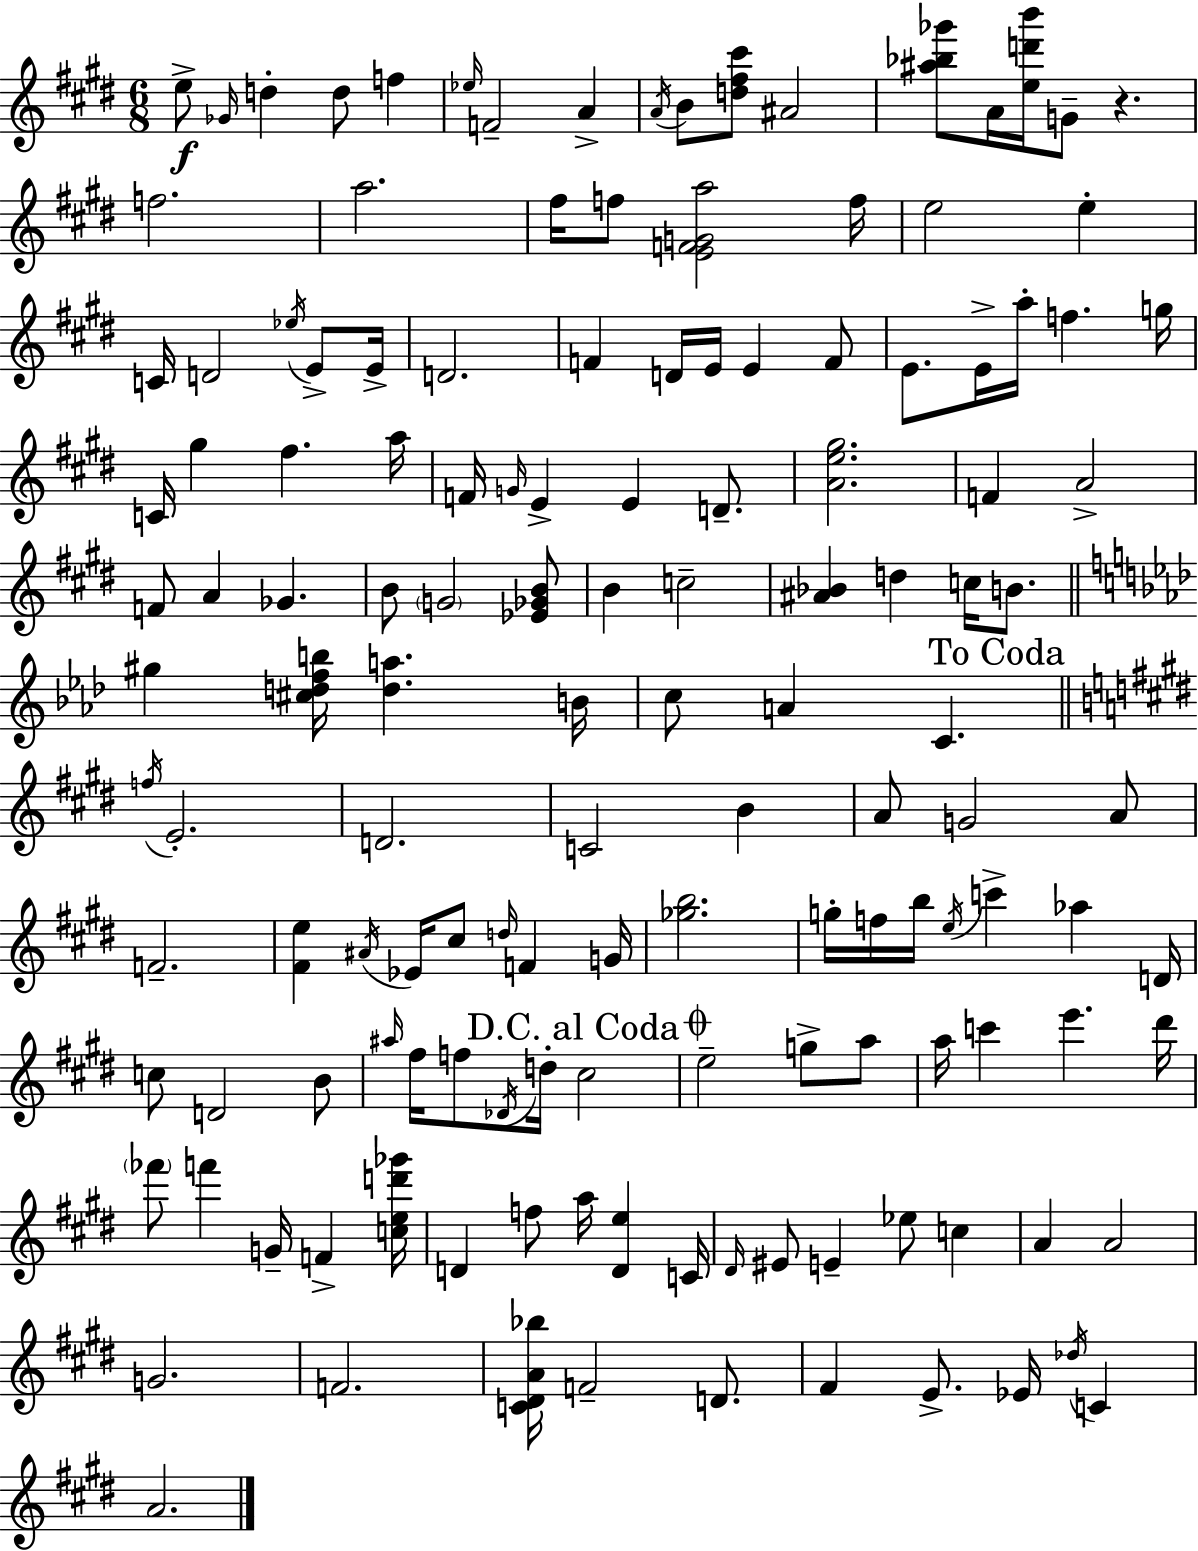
{
  \clef treble
  \numericTimeSignature
  \time 6/8
  \key e \major
  e''8->\f \grace { ges'16 } d''4-. d''8 f''4 | \grace { ees''16 } f'2-- a'4-> | \acciaccatura { a'16 } b'8 <d'' fis'' cis'''>8 ais'2 | <ais'' bes'' ges'''>8 a'16 <e'' d''' b'''>16 g'8-- r4. | \break f''2. | a''2. | fis''16 f''8 <e' f' g' a''>2 f''16 | e''2 e''4-. | \break c'16 d'2 \acciaccatura { ees''16 } e'8-> e'16-> | d'2. | f'4 d'16 e'16 e'4 f'8 | e'8. e'16-> a''16-. f''4. g''16 | \break c'16 gis''4 fis''4. a''16 | f'16 \grace { g'16 } e'4-> e'4 d'8.-- | <a' e'' gis''>2. | f'4 a'2-> | \break f'8 a'4 ges'4. | b'8 \parenthesize g'2 <ees' ges' b'>8 | b'4 c''2-- | <ais' bes'>4 d''4 c''16 b'8. | \break \bar "||" \break \key aes \major gis''4 <cis'' d'' f'' b''>16 <d'' a''>4. b'16 | c''8 a'4 c'4. | \once \override Score.RehearsalMark.break-visibility = #begin-of-line-invisible \once \override Score.RehearsalMark.self-alignment-X = #RIGHT \mark "To Coda" \bar "||" \break \key e \major \acciaccatura { f''16 } e'2.-. | d'2. | c'2 b'4 | a'8 g'2 a'8 | \break f'2.-- | <fis' e''>4 \acciaccatura { ais'16 } ees'16 cis''8 \grace { d''16 } f'4 g'16 | <ges'' b''>2. | g''16-. f''16 b''16 \acciaccatura { e''16 } c'''4-> aes''4 d'16 | \break c''8 d'2 b'8 | \grace { ais''16 } fis''16 f''8 \acciaccatura { des'16 } d''16-. cis''2 | \once \override Score.RehearsalMark.break-visibility = #begin-of-line-invisible \once \override Score.RehearsalMark.self-alignment-X = #RIGHT \mark "D.C. al Coda" <>^\markup { \musicglyph "scripts.coda" } e''2-- g''8-> a''8 | a''16 c'''4 e'''4. dis'''16 | \break \parenthesize fes'''8 f'''4 g'16-- f'4-> <c'' e'' d''' ges'''>16 | d'4 f''8 a''16 <d' e''>4 c'16 | \grace { dis'16 } eis'8 e'4-- ees''8 c''4 | a'4 a'2 | \break g'2. | f'2. | <c' dis' a' bes''>16 f'2-- d'8. | fis'4 e'8.-> ees'16 \acciaccatura { des''16 } c'4 | \break a'2. | \bar "|."
}